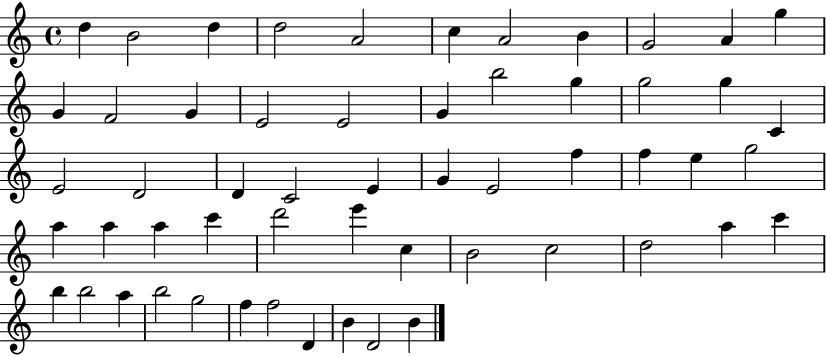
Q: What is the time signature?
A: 4/4